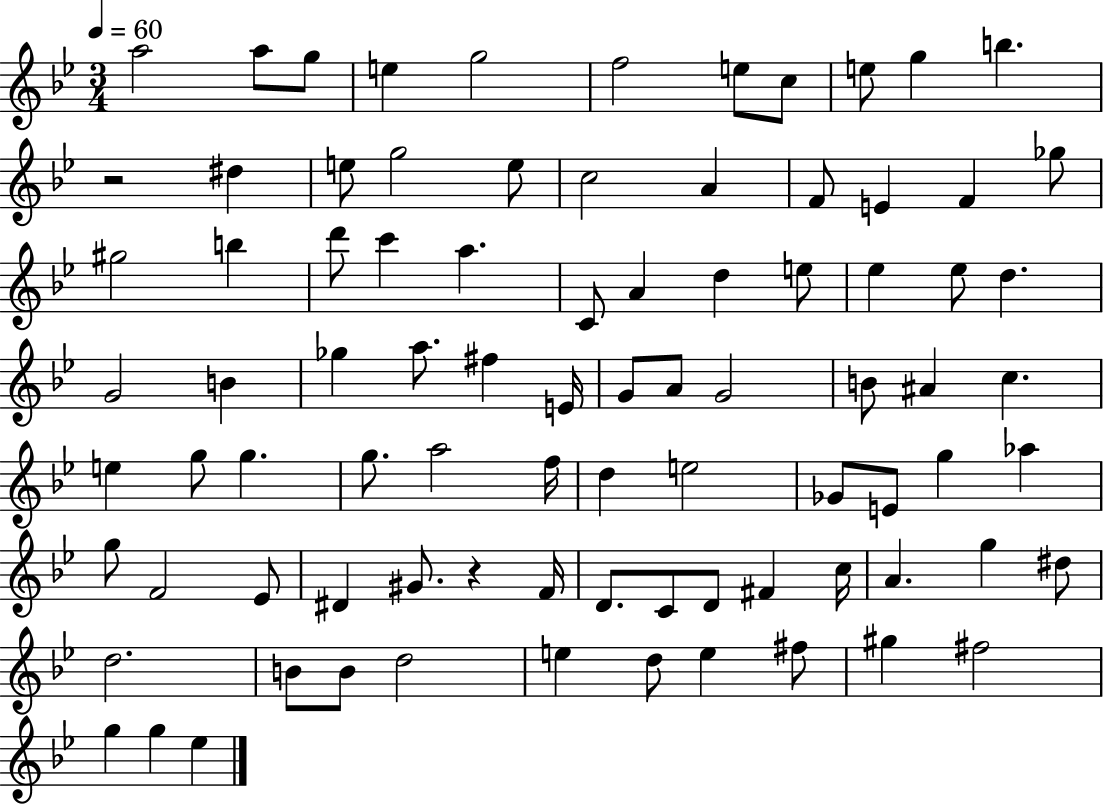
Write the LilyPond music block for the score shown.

{
  \clef treble
  \numericTimeSignature
  \time 3/4
  \key bes \major
  \tempo 4 = 60
  a''2 a''8 g''8 | e''4 g''2 | f''2 e''8 c''8 | e''8 g''4 b''4. | \break r2 dis''4 | e''8 g''2 e''8 | c''2 a'4 | f'8 e'4 f'4 ges''8 | \break gis''2 b''4 | d'''8 c'''4 a''4. | c'8 a'4 d''4 e''8 | ees''4 ees''8 d''4. | \break g'2 b'4 | ges''4 a''8. fis''4 e'16 | g'8 a'8 g'2 | b'8 ais'4 c''4. | \break e''4 g''8 g''4. | g''8. a''2 f''16 | d''4 e''2 | ges'8 e'8 g''4 aes''4 | \break g''8 f'2 ees'8 | dis'4 gis'8. r4 f'16 | d'8. c'8 d'8 fis'4 c''16 | a'4. g''4 dis''8 | \break d''2. | b'8 b'8 d''2 | e''4 d''8 e''4 fis''8 | gis''4 fis''2 | \break g''4 g''4 ees''4 | \bar "|."
}